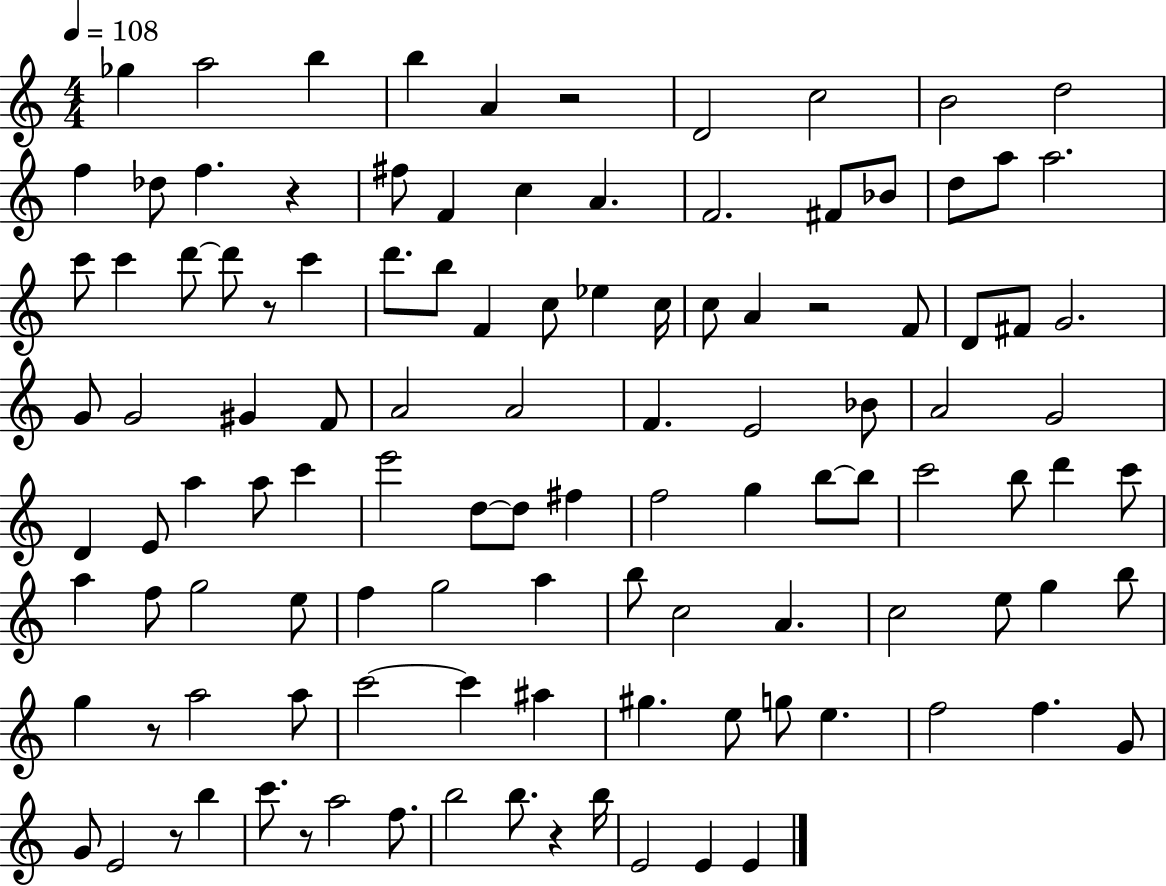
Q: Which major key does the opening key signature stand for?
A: C major